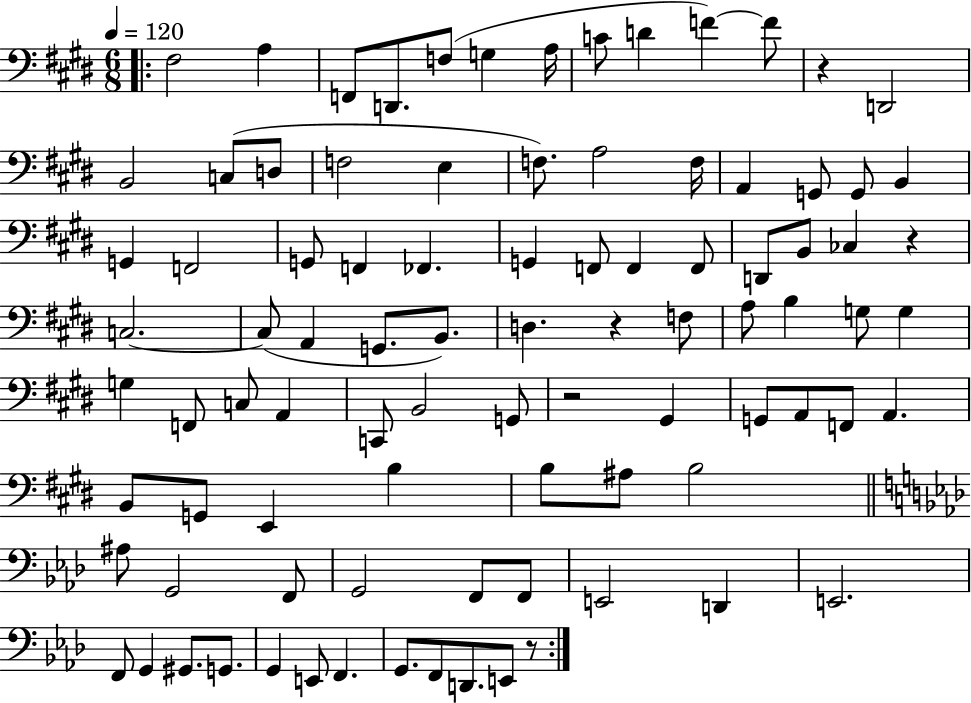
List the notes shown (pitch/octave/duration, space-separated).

F#3/h A3/q F2/e D2/e. F3/e G3/q A3/s C4/e D4/q F4/q F4/e R/q D2/h B2/h C3/e D3/e F3/h E3/q F3/e. A3/h F3/s A2/q G2/e G2/e B2/q G2/q F2/h G2/e F2/q Fb2/q. G2/q F2/e F2/q F2/e D2/e B2/e Cb3/q R/q C3/h. C3/e A2/q G2/e. B2/e. D3/q. R/q F3/e A3/e B3/q G3/e G3/q G3/q F2/e C3/e A2/q C2/e B2/h G2/e R/h G#2/q G2/e A2/e F2/e A2/q. B2/e G2/e E2/q B3/q B3/e A#3/e B3/h A#3/e G2/h F2/e G2/h F2/e F2/e E2/h D2/q E2/h. F2/e G2/q G#2/e. G2/e. G2/q E2/e F2/q. G2/e. F2/e D2/e. E2/e R/e